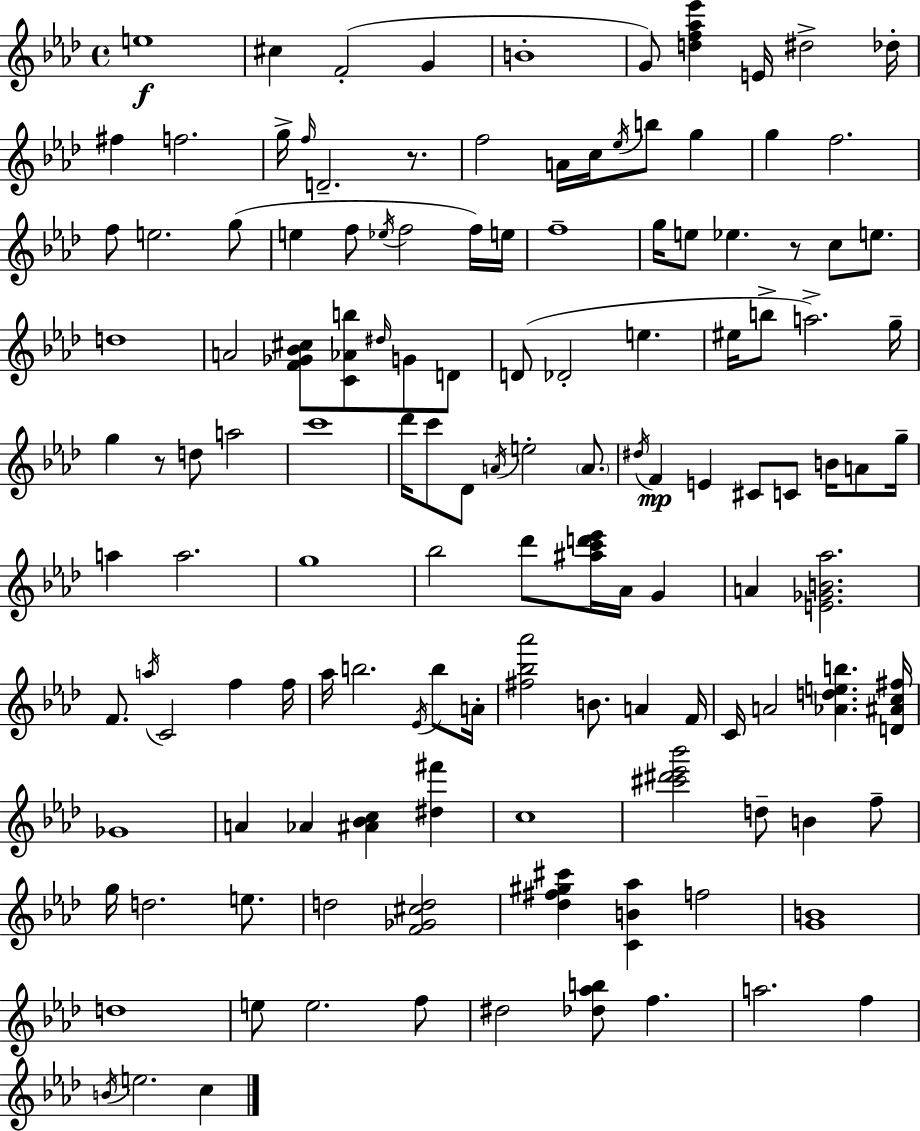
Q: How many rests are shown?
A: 3